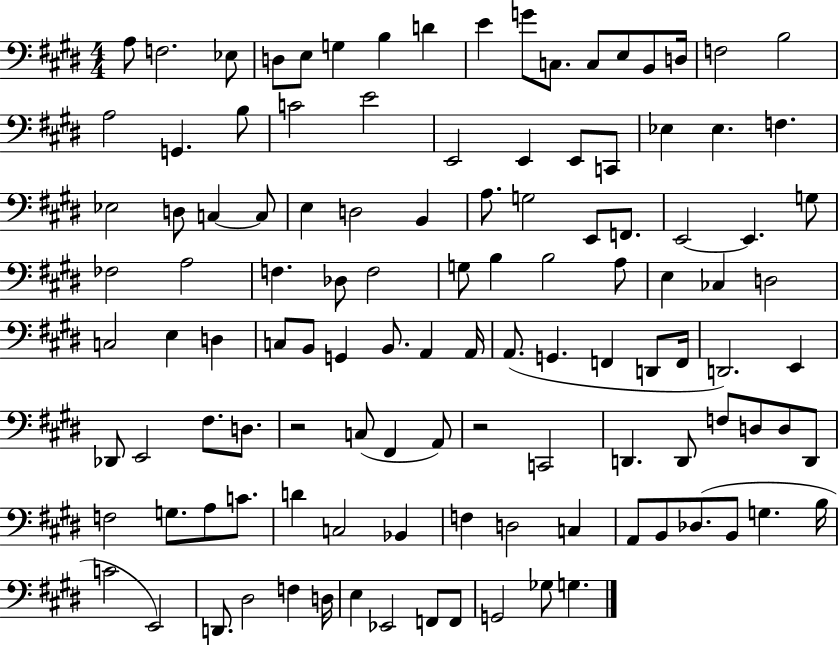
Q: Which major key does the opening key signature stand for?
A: E major